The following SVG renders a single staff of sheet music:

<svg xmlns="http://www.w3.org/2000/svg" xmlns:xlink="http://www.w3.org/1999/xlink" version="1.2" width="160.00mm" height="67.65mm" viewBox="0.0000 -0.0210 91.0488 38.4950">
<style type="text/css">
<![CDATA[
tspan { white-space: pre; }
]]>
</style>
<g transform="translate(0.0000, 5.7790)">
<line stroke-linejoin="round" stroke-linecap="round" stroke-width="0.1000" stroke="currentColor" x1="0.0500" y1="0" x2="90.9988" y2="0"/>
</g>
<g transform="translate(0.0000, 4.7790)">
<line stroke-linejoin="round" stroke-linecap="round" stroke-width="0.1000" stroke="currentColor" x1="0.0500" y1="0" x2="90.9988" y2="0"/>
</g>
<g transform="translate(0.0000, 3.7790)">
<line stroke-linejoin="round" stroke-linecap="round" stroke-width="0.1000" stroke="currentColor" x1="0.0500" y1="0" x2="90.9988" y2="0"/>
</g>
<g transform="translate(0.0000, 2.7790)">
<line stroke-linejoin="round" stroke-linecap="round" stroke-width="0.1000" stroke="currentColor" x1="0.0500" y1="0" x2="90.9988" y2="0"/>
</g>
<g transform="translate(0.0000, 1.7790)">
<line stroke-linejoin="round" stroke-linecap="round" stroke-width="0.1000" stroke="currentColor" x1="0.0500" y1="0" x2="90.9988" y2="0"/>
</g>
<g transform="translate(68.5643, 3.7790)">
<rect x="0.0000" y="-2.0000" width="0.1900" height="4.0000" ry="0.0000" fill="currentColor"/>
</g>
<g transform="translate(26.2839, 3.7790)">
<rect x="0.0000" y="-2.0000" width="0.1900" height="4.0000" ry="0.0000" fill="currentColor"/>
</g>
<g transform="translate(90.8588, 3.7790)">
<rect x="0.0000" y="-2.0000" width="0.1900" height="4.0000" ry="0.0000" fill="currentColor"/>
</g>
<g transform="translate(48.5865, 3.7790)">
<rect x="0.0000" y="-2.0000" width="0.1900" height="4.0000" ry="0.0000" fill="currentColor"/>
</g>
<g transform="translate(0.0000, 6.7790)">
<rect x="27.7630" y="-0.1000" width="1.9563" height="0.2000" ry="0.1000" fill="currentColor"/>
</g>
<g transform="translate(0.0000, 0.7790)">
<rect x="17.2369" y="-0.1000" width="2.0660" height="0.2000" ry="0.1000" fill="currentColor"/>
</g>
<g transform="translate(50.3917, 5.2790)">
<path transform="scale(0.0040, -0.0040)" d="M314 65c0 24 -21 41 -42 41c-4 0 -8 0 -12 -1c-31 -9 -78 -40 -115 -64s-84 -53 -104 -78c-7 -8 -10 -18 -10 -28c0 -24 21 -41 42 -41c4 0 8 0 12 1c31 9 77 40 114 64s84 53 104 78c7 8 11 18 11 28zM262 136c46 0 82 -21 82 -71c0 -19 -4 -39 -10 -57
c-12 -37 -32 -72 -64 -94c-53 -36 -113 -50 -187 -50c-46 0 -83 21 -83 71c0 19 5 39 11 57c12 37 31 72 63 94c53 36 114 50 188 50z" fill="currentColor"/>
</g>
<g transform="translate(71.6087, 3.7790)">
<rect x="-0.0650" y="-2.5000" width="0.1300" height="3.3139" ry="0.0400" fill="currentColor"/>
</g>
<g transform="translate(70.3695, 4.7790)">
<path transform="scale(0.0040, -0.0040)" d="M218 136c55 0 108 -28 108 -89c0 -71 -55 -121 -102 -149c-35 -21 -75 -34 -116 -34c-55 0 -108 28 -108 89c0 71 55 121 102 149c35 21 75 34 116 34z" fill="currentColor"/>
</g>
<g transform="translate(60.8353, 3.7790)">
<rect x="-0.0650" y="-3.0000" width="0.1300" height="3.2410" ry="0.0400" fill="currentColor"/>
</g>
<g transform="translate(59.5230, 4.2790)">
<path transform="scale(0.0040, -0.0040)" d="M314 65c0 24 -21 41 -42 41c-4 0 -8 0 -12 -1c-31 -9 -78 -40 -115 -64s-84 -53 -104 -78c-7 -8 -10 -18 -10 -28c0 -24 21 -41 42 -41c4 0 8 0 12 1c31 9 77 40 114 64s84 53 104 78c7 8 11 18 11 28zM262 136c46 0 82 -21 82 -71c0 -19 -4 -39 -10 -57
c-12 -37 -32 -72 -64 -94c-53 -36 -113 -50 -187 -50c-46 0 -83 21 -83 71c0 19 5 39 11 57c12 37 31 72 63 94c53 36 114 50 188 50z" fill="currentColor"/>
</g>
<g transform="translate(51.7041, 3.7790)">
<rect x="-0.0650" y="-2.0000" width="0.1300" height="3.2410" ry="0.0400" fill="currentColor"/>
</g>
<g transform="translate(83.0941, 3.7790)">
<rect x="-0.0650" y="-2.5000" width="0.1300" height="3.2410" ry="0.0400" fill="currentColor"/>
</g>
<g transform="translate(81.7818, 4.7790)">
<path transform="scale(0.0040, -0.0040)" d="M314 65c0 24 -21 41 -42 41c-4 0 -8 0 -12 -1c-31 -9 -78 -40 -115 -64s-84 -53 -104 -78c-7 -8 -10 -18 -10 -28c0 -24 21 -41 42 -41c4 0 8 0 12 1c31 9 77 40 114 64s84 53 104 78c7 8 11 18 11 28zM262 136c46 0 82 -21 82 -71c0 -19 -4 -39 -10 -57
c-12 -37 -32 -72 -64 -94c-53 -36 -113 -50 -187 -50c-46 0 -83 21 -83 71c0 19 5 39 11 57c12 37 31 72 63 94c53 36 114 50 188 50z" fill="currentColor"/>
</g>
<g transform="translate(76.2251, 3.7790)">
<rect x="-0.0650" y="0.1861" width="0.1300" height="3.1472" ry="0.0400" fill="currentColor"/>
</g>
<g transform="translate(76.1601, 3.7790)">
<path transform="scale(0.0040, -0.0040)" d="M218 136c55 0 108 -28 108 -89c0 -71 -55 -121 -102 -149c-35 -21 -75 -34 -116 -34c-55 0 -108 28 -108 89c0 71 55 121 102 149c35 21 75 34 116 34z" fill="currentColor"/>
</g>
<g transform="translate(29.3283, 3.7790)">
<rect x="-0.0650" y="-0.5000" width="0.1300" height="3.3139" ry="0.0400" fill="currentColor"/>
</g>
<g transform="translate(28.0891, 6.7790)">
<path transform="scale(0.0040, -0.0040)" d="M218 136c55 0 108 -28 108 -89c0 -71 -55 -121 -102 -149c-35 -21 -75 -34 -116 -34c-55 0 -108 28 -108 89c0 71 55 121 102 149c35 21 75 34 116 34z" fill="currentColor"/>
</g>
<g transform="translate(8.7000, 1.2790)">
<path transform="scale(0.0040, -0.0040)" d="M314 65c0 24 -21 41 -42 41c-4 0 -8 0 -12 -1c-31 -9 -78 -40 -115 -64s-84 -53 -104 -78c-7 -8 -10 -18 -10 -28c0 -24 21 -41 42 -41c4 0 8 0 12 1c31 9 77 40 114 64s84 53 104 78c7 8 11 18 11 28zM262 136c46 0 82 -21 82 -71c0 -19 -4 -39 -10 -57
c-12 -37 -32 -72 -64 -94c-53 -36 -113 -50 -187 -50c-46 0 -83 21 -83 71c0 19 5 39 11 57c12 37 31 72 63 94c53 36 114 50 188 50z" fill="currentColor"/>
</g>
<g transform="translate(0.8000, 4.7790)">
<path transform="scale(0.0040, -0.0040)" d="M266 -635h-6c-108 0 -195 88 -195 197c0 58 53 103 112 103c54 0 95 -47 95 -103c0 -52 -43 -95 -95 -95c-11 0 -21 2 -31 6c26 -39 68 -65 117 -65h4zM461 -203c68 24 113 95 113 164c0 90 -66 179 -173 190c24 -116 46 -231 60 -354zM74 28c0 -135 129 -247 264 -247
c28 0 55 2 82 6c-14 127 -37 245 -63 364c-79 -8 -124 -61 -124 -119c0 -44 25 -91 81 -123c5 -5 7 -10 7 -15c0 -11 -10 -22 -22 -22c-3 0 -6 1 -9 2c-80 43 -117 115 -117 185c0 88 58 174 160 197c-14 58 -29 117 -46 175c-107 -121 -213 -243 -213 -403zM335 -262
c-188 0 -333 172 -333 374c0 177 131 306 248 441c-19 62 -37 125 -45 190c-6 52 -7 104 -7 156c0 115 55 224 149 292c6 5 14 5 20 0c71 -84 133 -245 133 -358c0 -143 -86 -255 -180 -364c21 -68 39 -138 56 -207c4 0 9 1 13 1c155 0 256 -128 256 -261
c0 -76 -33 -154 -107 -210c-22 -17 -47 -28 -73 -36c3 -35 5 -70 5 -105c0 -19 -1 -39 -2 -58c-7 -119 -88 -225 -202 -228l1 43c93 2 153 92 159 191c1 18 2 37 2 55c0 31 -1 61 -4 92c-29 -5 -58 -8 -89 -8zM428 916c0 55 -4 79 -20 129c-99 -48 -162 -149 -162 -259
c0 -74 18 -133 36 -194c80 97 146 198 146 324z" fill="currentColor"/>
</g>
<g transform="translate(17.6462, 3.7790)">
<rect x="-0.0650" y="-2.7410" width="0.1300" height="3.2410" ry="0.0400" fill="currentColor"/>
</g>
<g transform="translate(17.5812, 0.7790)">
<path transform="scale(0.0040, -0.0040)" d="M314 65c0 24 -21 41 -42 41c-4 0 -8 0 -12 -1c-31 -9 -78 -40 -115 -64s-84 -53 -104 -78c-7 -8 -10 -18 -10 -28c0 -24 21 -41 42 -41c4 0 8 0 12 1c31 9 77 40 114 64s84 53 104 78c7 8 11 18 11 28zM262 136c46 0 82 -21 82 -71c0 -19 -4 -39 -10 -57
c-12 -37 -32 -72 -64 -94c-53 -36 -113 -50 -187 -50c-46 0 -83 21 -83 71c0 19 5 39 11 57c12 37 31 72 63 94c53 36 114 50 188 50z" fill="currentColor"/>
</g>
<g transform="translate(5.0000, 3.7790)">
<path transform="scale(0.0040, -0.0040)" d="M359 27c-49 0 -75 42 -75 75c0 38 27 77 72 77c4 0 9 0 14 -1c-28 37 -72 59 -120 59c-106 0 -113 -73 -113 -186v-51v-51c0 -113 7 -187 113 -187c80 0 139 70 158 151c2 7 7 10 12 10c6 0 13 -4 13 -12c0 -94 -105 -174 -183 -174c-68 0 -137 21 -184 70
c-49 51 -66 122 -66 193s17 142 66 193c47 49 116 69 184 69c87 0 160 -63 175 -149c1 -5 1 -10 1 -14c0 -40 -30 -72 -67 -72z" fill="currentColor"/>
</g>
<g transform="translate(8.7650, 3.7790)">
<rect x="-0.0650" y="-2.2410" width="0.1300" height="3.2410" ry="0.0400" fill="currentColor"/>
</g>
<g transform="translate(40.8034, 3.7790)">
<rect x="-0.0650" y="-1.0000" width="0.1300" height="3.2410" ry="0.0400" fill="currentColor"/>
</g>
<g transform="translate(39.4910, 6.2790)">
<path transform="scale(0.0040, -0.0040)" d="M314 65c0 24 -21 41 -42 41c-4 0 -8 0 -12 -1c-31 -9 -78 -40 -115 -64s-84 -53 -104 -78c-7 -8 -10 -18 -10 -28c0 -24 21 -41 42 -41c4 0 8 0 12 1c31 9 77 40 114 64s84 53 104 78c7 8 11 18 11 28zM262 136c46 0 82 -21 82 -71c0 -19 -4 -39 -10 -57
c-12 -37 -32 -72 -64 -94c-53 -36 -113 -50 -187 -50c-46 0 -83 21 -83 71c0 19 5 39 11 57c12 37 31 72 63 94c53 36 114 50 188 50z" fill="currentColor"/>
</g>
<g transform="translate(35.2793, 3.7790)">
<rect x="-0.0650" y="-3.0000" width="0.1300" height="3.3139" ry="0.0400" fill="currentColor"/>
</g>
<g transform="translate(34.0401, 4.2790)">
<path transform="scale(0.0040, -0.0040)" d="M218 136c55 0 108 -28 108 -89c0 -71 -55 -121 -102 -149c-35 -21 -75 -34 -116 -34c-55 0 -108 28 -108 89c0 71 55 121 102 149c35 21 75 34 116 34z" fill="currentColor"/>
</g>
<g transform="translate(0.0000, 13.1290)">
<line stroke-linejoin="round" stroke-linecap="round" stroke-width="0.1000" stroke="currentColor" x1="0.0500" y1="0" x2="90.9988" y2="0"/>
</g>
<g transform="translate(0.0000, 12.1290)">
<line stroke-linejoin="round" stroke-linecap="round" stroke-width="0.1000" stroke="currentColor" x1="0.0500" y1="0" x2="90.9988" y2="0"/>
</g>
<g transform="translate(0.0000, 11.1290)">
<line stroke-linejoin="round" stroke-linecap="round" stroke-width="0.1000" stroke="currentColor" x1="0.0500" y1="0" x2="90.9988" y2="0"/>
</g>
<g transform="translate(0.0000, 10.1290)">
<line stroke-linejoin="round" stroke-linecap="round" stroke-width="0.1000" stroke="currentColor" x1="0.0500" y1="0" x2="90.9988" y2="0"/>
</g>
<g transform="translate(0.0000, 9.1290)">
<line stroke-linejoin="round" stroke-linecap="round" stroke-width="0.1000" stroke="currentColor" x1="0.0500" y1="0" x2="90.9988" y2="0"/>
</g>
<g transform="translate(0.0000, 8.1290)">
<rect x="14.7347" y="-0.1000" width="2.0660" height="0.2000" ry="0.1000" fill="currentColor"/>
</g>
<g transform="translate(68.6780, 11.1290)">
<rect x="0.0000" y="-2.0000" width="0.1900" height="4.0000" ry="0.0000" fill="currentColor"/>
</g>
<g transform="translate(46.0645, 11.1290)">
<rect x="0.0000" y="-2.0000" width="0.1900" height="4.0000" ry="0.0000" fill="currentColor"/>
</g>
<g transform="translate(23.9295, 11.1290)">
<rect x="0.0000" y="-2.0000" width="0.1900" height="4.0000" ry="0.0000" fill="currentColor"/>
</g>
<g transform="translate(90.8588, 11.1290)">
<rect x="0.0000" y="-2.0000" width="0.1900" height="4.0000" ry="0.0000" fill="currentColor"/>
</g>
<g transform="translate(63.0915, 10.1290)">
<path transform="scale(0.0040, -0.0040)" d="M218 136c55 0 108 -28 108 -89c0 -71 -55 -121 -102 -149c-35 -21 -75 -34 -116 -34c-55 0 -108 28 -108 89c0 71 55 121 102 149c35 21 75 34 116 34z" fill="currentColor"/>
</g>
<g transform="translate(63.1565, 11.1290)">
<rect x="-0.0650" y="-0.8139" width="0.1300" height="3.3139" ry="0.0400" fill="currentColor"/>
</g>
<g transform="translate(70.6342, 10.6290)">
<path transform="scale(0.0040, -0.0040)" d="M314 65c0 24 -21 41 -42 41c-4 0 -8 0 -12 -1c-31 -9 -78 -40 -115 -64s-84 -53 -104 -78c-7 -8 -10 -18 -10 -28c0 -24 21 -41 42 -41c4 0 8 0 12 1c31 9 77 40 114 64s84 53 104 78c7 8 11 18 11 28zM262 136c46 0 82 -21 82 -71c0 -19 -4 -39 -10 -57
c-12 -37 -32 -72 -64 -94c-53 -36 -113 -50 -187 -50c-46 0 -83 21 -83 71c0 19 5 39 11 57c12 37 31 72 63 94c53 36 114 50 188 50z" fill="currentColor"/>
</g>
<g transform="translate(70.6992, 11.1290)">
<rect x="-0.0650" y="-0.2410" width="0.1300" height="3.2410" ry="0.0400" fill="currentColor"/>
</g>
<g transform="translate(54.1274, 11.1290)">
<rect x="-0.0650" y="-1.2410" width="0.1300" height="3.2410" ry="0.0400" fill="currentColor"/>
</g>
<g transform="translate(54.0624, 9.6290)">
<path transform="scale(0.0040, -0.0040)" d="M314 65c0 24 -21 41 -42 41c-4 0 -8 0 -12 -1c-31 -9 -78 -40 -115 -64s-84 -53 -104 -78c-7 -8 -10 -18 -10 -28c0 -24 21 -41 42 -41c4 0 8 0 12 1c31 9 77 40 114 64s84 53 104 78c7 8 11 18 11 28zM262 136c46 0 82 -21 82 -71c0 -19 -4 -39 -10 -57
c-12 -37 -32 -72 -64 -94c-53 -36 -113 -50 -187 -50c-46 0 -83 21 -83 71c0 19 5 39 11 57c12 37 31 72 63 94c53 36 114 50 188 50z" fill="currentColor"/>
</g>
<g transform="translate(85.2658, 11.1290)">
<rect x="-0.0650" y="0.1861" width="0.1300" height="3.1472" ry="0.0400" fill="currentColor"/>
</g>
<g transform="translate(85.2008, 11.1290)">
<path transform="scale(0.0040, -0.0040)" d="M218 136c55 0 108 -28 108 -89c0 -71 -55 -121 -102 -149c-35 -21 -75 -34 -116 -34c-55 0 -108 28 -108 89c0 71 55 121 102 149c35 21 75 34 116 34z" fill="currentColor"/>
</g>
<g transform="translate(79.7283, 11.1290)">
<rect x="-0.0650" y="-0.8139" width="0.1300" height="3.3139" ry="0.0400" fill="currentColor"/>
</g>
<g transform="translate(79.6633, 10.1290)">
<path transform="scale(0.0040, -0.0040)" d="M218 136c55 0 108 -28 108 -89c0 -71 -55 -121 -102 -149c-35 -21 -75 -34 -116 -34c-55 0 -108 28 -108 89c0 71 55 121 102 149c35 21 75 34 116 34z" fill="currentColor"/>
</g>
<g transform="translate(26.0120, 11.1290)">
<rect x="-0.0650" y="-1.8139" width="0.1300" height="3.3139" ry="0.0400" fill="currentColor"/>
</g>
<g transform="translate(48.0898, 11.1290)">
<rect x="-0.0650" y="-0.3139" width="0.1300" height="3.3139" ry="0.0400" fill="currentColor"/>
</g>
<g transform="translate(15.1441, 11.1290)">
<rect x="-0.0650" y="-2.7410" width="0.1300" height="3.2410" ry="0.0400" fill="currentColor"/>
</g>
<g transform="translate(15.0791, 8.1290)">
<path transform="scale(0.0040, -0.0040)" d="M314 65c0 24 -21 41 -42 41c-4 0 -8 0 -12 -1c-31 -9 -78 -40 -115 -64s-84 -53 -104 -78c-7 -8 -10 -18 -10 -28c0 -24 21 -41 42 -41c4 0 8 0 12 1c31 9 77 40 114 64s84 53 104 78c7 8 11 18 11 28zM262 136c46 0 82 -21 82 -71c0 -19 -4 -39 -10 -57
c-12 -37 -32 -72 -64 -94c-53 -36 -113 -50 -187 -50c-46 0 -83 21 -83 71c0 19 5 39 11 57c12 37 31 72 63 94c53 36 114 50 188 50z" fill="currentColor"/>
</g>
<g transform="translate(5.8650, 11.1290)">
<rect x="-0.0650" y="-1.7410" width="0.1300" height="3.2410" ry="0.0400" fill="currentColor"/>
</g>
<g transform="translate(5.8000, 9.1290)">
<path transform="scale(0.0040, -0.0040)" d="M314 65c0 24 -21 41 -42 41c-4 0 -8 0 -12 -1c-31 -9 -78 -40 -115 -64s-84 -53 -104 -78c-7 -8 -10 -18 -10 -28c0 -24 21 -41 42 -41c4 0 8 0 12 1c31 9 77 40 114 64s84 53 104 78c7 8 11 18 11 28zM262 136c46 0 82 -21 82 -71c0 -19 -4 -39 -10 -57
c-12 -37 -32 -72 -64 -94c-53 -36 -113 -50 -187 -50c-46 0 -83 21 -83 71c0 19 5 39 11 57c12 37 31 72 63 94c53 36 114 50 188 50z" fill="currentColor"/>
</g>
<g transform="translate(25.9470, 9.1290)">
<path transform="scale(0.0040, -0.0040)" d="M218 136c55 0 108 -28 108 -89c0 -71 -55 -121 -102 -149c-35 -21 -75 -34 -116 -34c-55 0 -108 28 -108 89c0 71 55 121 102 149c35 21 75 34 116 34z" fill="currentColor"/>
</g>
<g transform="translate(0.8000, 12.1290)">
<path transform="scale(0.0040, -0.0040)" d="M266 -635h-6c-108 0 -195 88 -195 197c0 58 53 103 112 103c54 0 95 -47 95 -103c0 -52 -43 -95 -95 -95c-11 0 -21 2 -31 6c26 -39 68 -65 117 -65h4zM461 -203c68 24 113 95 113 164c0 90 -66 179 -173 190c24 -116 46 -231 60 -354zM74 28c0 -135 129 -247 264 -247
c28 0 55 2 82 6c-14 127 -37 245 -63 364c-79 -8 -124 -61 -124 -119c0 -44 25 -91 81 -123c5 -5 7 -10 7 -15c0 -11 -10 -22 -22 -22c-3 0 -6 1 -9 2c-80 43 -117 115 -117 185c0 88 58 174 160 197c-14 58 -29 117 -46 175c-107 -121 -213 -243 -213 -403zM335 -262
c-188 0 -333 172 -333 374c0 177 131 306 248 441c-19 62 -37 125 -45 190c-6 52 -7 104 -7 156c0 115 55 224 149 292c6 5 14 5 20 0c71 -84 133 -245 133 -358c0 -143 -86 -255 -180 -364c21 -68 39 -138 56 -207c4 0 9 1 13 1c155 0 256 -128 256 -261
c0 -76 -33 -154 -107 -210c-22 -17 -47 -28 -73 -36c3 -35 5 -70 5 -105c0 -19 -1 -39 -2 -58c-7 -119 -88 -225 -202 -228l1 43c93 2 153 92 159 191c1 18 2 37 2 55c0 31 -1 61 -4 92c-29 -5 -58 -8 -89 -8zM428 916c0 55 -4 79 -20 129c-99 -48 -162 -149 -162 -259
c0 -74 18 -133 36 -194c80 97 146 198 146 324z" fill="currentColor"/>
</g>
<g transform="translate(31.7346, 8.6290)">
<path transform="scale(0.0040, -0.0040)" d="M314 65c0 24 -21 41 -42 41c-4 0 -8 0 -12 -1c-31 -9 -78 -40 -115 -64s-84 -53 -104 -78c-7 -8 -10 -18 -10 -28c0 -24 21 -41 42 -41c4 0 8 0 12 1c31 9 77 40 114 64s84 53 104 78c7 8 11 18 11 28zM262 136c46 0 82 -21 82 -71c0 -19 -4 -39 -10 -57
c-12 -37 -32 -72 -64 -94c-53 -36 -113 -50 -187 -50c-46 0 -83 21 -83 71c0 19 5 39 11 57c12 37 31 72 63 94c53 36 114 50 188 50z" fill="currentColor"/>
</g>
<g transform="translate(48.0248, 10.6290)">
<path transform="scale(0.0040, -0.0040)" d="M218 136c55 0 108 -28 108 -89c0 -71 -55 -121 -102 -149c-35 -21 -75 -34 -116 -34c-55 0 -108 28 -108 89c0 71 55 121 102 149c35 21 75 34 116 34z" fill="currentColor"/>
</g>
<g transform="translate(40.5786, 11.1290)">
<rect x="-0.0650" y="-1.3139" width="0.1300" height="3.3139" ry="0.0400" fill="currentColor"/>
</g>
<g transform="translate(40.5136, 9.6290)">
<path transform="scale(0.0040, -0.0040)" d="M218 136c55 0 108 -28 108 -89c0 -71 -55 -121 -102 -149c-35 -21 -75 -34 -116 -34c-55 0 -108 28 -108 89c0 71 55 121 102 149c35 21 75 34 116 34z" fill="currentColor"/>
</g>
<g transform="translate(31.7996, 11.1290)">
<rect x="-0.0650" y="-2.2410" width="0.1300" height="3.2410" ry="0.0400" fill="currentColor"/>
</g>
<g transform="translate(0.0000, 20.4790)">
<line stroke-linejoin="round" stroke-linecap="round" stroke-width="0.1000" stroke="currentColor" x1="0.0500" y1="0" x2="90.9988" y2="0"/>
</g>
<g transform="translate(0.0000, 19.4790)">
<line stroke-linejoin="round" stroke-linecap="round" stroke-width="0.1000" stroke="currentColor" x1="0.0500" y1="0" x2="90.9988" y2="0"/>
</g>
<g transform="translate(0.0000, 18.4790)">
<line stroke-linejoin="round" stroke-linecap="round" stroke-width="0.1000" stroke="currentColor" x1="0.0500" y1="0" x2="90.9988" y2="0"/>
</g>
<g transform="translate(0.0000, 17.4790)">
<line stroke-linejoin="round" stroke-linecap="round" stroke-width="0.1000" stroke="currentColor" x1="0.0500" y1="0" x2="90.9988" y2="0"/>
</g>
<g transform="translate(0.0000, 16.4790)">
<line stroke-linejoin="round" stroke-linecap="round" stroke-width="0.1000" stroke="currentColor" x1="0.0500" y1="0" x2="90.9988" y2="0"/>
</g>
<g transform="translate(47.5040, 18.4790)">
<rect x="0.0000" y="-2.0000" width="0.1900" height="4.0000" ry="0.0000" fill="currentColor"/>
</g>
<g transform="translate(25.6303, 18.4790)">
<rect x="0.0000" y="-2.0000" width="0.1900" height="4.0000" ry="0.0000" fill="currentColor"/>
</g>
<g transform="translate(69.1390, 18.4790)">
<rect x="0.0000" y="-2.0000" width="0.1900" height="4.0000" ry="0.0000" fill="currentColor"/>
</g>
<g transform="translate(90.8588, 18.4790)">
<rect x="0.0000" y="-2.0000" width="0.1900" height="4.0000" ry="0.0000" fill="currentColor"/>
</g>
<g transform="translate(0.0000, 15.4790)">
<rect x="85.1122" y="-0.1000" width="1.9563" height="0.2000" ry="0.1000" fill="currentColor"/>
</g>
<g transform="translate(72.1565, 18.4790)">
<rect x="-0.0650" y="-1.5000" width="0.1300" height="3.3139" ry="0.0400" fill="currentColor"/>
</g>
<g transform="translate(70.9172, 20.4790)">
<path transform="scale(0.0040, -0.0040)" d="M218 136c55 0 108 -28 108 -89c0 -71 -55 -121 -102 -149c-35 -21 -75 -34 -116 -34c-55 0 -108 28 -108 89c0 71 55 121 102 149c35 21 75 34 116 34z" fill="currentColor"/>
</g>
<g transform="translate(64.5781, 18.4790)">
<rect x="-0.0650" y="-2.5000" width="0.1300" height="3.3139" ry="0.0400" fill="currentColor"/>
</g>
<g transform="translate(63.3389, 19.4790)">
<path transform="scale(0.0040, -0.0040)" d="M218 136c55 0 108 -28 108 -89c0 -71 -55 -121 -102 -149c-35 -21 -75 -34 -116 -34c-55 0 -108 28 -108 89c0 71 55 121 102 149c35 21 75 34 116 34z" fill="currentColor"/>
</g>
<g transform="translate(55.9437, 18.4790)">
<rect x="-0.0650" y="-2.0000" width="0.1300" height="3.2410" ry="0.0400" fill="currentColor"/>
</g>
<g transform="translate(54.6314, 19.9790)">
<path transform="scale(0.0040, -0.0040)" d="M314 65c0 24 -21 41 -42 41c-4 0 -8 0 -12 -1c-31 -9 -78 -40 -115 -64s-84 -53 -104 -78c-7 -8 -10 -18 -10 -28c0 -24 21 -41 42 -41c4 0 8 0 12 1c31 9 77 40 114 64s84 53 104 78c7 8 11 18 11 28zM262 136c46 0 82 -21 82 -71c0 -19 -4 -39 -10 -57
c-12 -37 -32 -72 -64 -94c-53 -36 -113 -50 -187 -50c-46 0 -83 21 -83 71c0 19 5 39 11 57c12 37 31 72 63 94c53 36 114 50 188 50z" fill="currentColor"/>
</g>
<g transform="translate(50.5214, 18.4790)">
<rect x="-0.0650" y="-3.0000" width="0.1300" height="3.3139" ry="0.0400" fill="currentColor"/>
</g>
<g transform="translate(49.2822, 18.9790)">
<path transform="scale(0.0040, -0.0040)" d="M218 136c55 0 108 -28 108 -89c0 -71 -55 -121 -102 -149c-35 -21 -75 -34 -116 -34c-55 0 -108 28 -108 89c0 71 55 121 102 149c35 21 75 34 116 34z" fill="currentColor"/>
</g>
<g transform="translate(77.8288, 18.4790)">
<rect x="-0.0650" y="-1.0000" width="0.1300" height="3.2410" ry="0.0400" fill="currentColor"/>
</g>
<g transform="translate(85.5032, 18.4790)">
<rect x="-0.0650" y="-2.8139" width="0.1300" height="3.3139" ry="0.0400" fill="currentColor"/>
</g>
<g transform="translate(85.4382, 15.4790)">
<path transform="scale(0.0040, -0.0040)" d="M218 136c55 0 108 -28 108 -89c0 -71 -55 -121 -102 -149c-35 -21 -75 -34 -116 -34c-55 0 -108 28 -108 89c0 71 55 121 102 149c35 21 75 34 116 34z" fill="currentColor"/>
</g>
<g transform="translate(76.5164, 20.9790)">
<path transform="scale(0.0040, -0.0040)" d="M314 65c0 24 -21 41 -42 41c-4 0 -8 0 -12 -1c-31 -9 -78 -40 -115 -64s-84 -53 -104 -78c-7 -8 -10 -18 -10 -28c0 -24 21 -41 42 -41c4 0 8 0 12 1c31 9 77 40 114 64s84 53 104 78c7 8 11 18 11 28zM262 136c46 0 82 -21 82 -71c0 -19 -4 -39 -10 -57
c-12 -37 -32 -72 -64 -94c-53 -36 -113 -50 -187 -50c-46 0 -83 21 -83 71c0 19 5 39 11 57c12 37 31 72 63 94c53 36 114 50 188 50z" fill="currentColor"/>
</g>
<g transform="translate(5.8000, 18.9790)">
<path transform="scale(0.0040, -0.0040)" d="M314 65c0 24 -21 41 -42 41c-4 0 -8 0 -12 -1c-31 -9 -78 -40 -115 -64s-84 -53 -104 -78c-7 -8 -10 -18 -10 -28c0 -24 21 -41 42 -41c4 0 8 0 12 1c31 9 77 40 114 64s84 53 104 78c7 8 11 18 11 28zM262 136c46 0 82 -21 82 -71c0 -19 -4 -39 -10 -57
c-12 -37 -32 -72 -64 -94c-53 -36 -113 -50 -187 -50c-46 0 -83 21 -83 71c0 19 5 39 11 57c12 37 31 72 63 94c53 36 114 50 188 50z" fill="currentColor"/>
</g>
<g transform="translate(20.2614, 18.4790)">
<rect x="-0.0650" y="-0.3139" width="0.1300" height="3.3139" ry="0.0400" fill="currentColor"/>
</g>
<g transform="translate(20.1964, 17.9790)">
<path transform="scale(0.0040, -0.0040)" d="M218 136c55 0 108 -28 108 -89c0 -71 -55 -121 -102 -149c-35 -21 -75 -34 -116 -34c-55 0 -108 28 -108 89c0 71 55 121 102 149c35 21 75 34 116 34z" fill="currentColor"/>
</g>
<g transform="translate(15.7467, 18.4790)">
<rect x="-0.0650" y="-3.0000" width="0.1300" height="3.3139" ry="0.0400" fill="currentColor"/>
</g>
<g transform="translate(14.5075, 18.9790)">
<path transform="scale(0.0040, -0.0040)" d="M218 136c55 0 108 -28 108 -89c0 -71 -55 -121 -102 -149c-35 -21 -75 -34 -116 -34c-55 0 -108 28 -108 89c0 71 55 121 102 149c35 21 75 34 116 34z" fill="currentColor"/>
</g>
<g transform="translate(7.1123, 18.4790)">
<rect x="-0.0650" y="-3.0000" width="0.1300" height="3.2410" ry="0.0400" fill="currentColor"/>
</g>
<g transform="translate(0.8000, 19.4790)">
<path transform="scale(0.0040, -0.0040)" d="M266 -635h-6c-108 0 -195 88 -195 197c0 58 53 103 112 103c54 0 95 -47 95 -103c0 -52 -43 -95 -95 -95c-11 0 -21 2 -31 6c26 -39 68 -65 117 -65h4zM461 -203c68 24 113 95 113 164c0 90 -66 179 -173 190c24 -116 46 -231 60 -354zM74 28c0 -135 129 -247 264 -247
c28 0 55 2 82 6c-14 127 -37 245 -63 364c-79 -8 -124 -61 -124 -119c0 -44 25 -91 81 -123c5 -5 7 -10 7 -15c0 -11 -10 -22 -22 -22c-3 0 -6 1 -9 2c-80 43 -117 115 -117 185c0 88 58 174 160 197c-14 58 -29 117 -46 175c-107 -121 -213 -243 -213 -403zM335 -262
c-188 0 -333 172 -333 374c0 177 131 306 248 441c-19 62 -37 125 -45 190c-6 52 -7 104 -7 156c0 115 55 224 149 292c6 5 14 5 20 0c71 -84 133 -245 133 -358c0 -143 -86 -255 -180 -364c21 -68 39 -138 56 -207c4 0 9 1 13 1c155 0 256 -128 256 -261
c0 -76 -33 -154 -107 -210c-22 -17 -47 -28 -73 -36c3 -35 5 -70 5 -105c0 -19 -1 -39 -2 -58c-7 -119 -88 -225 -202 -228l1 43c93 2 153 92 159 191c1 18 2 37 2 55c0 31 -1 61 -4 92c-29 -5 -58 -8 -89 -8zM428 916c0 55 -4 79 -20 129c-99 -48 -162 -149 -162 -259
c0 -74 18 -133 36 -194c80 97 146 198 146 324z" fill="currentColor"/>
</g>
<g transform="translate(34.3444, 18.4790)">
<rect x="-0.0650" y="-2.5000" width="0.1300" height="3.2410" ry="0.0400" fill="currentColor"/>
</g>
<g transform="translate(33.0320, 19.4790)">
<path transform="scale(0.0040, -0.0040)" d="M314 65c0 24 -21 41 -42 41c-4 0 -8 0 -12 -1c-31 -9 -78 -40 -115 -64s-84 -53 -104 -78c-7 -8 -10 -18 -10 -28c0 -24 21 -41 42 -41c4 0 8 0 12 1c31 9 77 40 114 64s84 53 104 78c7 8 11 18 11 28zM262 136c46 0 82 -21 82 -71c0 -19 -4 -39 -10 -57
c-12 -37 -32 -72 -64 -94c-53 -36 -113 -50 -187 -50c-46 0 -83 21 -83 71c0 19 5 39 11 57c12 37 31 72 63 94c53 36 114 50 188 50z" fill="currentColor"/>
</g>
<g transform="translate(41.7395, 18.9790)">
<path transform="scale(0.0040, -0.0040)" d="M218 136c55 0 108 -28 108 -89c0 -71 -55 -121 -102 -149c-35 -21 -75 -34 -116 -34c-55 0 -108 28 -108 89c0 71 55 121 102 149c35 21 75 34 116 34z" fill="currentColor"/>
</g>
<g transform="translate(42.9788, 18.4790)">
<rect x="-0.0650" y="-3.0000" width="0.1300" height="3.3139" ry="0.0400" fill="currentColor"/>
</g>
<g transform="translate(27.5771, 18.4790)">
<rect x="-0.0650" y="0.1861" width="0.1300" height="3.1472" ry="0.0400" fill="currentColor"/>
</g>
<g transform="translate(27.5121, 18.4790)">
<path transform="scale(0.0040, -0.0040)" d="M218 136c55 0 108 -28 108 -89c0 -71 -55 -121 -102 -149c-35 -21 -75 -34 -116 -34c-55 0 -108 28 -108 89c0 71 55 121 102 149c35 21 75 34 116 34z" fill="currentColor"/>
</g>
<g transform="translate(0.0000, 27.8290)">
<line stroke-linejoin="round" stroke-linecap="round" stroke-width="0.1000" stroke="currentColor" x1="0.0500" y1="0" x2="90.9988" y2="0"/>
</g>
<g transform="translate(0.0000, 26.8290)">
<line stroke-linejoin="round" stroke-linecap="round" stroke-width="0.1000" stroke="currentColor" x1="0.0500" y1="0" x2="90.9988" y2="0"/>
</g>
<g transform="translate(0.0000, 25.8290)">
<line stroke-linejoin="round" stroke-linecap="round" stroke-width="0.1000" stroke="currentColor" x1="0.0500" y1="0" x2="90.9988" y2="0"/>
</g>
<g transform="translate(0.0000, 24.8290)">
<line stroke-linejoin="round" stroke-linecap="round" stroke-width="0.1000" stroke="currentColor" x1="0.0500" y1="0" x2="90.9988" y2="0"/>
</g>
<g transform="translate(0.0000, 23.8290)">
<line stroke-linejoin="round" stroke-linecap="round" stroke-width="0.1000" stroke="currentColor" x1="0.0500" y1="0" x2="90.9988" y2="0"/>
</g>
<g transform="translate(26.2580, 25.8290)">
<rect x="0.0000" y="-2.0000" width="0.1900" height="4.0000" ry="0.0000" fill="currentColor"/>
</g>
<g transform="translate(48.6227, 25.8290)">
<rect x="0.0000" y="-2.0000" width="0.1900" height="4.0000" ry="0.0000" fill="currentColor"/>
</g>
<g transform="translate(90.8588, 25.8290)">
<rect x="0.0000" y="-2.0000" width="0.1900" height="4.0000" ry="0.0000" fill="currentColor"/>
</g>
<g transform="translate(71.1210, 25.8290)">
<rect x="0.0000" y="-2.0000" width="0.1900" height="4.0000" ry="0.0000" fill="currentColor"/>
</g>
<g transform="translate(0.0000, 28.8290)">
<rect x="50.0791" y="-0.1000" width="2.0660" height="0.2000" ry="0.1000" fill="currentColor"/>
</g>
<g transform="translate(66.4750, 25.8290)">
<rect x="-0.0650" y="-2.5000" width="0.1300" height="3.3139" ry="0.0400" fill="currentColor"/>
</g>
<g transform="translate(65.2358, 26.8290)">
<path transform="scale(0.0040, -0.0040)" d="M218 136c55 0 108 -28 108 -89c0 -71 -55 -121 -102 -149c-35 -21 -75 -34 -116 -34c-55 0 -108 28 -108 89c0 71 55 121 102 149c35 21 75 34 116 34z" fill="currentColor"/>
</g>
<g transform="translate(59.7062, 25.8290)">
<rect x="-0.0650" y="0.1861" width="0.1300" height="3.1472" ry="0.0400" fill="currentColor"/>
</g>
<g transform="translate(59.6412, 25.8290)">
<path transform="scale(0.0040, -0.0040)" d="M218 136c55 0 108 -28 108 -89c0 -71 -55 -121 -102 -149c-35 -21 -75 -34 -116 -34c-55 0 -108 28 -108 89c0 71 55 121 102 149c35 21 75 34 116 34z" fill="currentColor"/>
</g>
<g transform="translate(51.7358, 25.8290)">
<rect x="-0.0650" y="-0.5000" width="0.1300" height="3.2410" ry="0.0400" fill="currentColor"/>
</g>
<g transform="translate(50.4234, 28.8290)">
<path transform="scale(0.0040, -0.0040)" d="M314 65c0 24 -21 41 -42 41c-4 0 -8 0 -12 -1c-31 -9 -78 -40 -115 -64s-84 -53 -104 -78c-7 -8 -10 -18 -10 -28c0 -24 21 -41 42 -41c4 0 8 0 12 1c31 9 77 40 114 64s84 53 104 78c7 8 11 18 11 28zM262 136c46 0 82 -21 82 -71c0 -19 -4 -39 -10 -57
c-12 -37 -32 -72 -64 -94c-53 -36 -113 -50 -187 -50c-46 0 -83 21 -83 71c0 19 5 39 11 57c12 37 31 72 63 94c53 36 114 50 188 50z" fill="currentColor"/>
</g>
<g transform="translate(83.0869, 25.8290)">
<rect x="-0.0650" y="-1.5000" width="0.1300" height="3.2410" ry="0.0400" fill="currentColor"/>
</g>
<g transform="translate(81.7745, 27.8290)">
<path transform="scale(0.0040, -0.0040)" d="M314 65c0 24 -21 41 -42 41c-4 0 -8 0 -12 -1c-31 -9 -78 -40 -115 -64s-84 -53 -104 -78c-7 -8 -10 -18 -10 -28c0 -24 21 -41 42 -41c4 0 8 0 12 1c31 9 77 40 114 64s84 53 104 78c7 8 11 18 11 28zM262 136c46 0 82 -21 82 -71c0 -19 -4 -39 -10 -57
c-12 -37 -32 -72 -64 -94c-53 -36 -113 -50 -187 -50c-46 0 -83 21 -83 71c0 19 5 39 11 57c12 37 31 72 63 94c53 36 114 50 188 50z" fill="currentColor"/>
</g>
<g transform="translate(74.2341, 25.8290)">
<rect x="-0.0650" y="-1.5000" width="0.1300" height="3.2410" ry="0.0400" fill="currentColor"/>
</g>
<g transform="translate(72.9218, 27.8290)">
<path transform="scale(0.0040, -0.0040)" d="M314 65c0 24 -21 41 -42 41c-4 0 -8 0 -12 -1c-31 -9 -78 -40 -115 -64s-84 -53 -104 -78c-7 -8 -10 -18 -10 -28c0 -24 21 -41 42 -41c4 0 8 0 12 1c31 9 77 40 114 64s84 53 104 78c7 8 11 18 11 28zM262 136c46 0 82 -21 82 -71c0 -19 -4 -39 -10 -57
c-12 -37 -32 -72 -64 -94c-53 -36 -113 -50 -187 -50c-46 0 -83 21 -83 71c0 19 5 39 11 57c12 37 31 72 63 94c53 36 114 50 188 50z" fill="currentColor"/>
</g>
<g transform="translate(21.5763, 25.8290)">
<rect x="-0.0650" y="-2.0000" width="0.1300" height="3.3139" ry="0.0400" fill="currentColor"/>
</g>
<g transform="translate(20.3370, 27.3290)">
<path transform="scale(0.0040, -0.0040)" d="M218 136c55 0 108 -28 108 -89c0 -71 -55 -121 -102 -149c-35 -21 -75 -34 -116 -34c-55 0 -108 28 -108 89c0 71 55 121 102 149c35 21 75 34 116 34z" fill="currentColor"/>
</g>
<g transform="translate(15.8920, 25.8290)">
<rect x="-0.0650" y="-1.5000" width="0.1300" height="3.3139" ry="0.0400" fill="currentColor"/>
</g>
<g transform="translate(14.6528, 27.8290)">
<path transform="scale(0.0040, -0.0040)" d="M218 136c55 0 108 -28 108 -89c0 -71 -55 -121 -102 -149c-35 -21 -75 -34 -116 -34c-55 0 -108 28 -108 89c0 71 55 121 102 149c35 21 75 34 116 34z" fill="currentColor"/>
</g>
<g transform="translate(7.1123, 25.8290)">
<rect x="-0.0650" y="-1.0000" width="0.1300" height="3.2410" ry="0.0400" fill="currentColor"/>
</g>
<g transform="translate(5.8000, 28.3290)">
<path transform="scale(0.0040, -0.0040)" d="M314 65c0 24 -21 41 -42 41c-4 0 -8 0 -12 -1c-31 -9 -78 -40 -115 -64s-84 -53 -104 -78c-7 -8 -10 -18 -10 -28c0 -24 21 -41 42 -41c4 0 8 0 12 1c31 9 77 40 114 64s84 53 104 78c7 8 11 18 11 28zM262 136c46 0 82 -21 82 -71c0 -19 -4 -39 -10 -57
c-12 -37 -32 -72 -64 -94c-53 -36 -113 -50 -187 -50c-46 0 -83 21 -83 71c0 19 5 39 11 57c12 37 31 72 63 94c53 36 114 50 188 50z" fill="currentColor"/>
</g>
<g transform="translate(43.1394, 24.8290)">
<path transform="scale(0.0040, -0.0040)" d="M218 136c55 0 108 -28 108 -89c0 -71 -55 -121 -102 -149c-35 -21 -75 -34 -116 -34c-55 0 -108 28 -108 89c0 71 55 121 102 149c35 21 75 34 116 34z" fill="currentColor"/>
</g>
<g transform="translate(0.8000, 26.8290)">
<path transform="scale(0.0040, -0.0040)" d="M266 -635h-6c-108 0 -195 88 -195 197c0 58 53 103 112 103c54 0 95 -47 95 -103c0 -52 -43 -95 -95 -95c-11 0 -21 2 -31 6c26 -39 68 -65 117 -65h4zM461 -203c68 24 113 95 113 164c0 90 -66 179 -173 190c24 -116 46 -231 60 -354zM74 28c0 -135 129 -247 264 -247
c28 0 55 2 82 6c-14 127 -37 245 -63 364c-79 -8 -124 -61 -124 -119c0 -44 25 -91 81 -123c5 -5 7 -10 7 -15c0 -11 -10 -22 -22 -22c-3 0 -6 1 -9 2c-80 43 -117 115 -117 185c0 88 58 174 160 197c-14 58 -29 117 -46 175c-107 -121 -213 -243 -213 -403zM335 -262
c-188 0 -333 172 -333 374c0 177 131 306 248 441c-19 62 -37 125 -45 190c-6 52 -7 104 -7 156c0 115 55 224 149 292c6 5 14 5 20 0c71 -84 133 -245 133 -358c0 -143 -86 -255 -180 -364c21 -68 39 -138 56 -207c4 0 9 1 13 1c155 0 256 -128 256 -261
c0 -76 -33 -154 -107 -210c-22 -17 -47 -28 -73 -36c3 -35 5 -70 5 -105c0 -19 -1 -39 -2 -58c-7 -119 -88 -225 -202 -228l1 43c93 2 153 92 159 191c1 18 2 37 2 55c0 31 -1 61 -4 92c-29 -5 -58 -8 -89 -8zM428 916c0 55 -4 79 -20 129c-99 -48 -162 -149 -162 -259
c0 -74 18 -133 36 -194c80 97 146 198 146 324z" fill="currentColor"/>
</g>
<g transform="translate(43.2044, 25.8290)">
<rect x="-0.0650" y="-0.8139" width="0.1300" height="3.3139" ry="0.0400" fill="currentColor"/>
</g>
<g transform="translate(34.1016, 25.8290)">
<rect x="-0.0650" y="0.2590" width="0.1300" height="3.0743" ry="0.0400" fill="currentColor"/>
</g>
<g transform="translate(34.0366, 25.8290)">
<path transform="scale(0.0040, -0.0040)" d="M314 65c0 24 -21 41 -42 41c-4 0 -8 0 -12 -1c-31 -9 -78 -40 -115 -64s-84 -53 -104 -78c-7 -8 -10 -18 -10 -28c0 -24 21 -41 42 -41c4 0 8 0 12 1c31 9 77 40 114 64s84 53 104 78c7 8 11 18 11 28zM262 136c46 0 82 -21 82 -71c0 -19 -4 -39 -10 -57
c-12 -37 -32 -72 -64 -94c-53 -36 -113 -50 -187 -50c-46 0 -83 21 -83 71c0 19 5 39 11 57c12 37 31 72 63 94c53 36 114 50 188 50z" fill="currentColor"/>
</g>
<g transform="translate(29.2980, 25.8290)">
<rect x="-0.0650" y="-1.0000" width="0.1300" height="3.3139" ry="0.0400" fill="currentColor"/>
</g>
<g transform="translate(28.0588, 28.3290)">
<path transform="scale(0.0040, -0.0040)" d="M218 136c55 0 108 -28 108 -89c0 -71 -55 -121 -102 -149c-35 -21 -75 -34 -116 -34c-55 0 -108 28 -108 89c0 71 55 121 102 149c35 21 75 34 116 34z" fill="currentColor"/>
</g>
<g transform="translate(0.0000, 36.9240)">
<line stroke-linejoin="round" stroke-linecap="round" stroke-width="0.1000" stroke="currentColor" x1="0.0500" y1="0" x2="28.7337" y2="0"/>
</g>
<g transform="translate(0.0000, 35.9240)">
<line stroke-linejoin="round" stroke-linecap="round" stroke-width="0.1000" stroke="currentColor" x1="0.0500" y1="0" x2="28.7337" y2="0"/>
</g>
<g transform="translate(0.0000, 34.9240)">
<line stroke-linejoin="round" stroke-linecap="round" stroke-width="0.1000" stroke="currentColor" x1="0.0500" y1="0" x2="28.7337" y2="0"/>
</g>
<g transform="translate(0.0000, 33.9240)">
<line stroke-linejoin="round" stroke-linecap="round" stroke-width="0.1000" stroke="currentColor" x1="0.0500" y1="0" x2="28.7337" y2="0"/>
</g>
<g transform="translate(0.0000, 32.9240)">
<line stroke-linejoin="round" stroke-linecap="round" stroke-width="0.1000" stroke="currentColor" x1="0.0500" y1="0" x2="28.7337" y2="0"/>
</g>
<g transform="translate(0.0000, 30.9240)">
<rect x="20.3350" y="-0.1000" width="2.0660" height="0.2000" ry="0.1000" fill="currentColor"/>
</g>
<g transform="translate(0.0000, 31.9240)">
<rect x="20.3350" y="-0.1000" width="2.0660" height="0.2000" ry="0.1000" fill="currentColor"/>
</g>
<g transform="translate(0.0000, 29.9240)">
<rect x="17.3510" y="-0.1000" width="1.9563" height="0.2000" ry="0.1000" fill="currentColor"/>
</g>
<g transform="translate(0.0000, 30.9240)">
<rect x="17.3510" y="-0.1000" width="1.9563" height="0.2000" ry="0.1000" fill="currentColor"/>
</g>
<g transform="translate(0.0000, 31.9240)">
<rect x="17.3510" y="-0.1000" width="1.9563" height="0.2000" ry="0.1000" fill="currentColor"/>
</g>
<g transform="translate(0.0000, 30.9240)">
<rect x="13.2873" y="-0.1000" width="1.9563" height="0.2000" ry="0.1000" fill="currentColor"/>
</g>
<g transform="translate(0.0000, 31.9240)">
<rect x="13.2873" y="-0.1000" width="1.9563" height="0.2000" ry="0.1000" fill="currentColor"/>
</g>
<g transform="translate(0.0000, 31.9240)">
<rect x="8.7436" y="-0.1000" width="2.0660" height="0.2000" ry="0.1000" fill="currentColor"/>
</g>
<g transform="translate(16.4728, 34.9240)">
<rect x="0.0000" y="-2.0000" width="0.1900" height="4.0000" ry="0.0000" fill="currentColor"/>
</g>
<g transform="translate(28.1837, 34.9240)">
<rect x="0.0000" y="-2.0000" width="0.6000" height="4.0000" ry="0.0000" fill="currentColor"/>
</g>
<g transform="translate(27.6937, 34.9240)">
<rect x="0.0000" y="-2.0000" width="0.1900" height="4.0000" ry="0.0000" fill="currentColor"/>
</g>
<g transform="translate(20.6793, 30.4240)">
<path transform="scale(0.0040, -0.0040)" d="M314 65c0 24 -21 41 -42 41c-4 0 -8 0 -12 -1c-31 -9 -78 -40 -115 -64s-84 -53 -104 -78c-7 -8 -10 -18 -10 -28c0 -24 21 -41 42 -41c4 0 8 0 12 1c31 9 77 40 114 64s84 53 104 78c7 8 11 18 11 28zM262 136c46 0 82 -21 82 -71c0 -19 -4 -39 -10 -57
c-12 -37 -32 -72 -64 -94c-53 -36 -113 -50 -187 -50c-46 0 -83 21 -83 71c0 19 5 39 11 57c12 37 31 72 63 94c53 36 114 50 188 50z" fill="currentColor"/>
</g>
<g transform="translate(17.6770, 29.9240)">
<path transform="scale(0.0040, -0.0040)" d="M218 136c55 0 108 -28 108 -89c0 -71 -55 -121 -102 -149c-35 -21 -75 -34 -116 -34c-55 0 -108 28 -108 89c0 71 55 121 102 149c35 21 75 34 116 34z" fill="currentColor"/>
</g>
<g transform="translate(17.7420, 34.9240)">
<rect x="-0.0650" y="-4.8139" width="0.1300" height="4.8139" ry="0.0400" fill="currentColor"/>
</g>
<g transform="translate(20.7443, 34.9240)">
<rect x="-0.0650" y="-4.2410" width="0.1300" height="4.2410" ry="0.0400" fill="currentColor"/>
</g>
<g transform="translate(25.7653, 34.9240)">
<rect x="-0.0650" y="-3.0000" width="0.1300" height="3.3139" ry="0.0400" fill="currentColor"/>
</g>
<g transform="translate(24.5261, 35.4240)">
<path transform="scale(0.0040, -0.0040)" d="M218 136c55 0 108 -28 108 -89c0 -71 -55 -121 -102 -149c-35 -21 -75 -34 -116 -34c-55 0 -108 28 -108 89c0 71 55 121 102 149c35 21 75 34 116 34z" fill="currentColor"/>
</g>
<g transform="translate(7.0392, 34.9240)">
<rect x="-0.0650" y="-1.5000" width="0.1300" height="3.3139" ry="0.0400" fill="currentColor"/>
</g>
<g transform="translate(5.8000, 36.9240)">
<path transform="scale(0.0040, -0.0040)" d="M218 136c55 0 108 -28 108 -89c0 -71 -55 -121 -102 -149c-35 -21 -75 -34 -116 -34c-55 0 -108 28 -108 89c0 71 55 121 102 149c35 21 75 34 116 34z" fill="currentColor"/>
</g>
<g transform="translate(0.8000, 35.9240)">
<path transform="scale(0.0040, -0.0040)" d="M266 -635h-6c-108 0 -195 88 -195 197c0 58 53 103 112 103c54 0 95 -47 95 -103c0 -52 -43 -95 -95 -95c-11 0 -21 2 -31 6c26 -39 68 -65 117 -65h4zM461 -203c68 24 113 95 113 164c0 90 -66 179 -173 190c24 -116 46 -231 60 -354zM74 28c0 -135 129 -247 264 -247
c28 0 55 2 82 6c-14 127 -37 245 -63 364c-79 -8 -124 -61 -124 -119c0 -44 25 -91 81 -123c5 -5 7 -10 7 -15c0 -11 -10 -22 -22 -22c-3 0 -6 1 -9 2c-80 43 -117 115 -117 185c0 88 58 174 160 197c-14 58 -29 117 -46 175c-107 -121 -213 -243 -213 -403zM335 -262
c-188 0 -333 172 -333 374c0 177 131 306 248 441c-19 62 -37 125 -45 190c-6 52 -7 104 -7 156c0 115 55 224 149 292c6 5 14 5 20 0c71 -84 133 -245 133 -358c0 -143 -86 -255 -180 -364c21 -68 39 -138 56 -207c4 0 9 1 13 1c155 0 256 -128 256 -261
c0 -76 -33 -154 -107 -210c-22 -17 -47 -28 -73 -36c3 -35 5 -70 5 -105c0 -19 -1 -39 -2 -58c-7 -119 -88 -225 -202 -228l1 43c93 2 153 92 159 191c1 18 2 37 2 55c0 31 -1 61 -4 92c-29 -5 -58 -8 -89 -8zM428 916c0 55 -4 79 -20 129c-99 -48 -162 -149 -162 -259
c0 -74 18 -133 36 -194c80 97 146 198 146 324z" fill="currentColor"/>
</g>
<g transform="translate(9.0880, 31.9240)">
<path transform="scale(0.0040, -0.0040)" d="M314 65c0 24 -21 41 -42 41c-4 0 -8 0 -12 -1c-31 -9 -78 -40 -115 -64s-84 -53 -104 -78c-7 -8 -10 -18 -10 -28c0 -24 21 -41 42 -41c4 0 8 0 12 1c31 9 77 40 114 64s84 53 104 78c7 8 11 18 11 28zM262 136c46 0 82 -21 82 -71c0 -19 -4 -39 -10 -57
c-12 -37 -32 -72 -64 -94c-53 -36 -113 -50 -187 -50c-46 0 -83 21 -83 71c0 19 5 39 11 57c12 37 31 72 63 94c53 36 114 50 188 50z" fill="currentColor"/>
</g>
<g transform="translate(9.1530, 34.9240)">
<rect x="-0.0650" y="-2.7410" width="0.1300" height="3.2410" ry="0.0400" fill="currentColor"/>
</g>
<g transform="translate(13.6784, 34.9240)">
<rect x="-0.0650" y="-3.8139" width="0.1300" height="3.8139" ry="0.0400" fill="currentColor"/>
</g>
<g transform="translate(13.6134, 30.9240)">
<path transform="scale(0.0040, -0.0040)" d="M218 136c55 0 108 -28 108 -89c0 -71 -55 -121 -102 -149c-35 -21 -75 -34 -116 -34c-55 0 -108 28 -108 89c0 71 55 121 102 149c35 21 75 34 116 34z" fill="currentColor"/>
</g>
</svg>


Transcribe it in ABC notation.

X:1
T:
M:C
L:1/8
K:C
g4 a4 | C2 A2 D4 | F4 A4 | G2 B2 G4 |
f4 a4 | f2 g4 e2 | c2 e4 d2 | c4 d2 B2 |
A4 A2 c2 | B2 G4 A2 | A2 F4 G2 | E2 D4 a2 |
D4 E2 F2 | D2 B4 d2 | C4 B2 G2 | E4 E4 |
E2 a4 c'2 | e'2 d'4 A2 |]